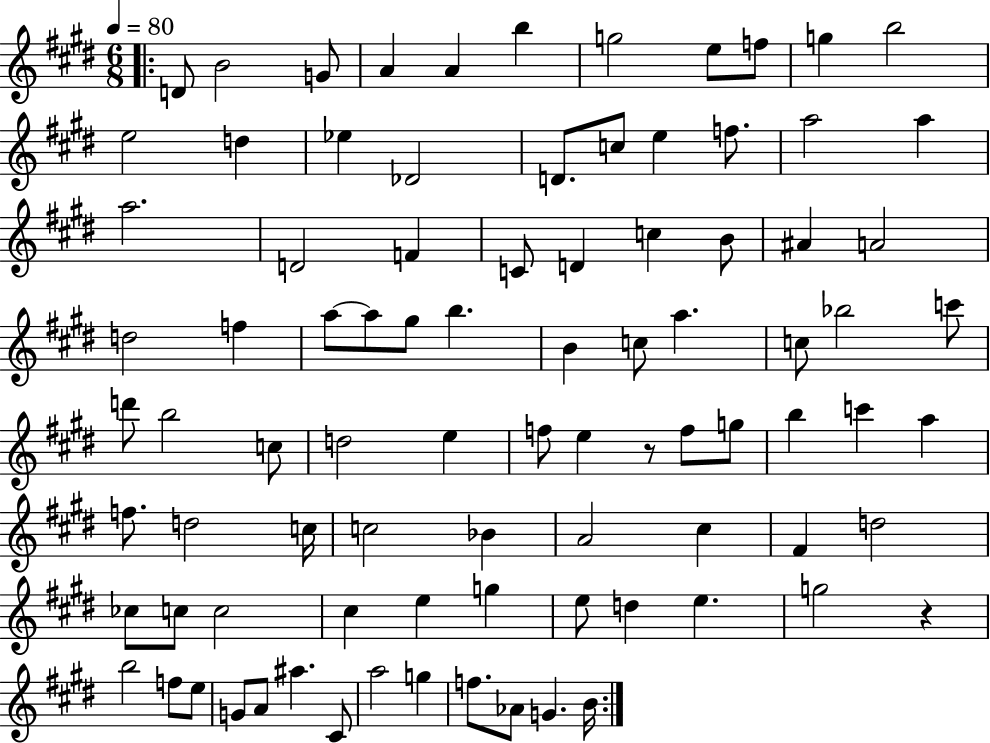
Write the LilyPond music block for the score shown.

{
  \clef treble
  \numericTimeSignature
  \time 6/8
  \key e \major
  \tempo 4 = 80
  \repeat volta 2 { \bar ".|:" d'8 b'2 g'8 | a'4 a'4 b''4 | g''2 e''8 f''8 | g''4 b''2 | \break e''2 d''4 | ees''4 des'2 | d'8. c''8 e''4 f''8. | a''2 a''4 | \break a''2. | d'2 f'4 | c'8 d'4 c''4 b'8 | ais'4 a'2 | \break d''2 f''4 | a''8~ a''8 gis''8 b''4. | b'4 c''8 a''4. | c''8 bes''2 c'''8 | \break d'''8 b''2 c''8 | d''2 e''4 | f''8 e''4 r8 f''8 g''8 | b''4 c'''4 a''4 | \break f''8. d''2 c''16 | c''2 bes'4 | a'2 cis''4 | fis'4 d''2 | \break ces''8 c''8 c''2 | cis''4 e''4 g''4 | e''8 d''4 e''4. | g''2 r4 | \break b''2 f''8 e''8 | g'8 a'8 ais''4. cis'8 | a''2 g''4 | f''8. aes'8 g'4. b'16 | \break }
}